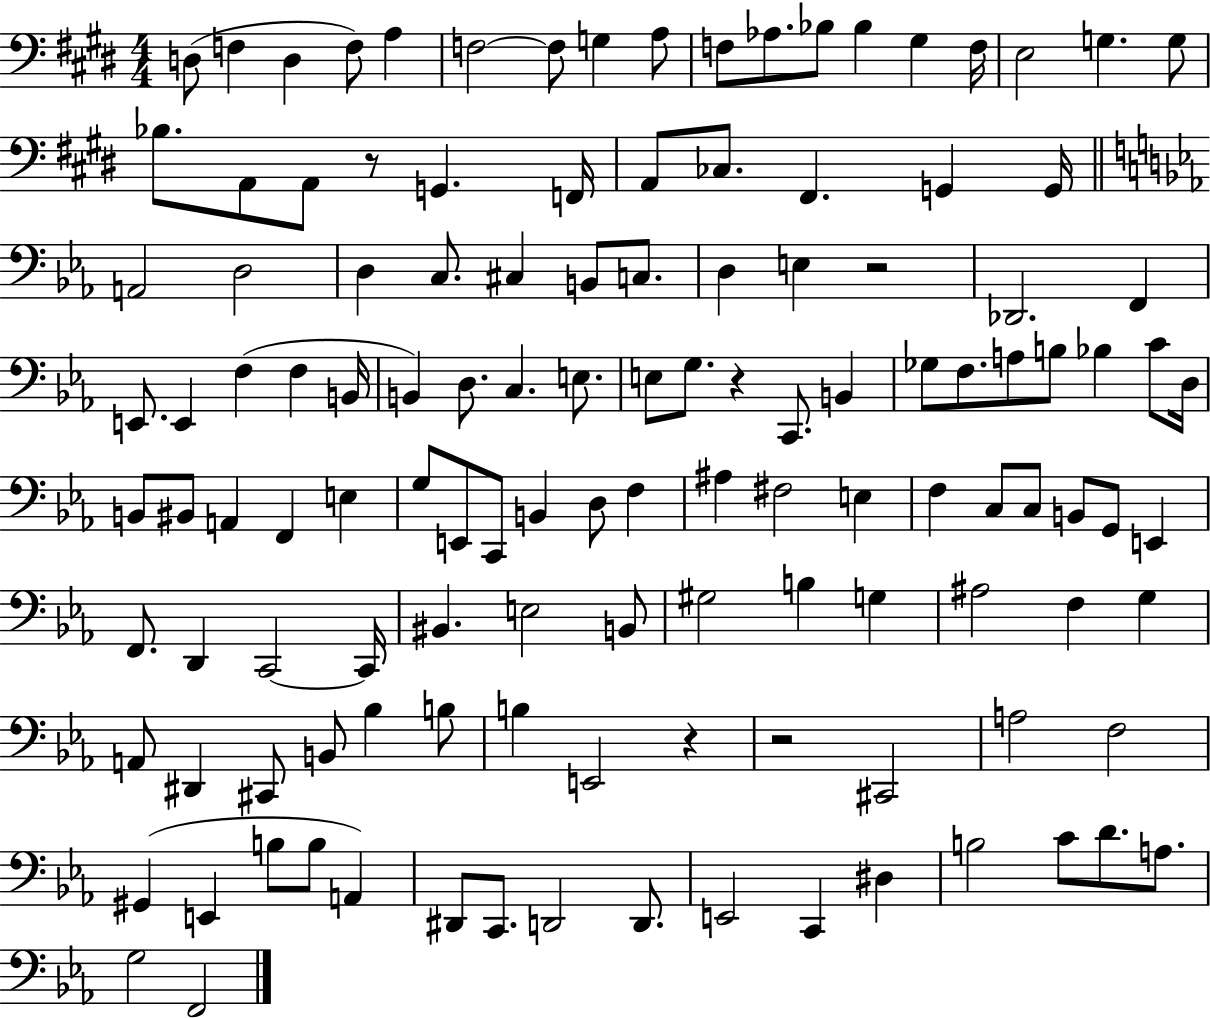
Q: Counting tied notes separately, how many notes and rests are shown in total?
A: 126